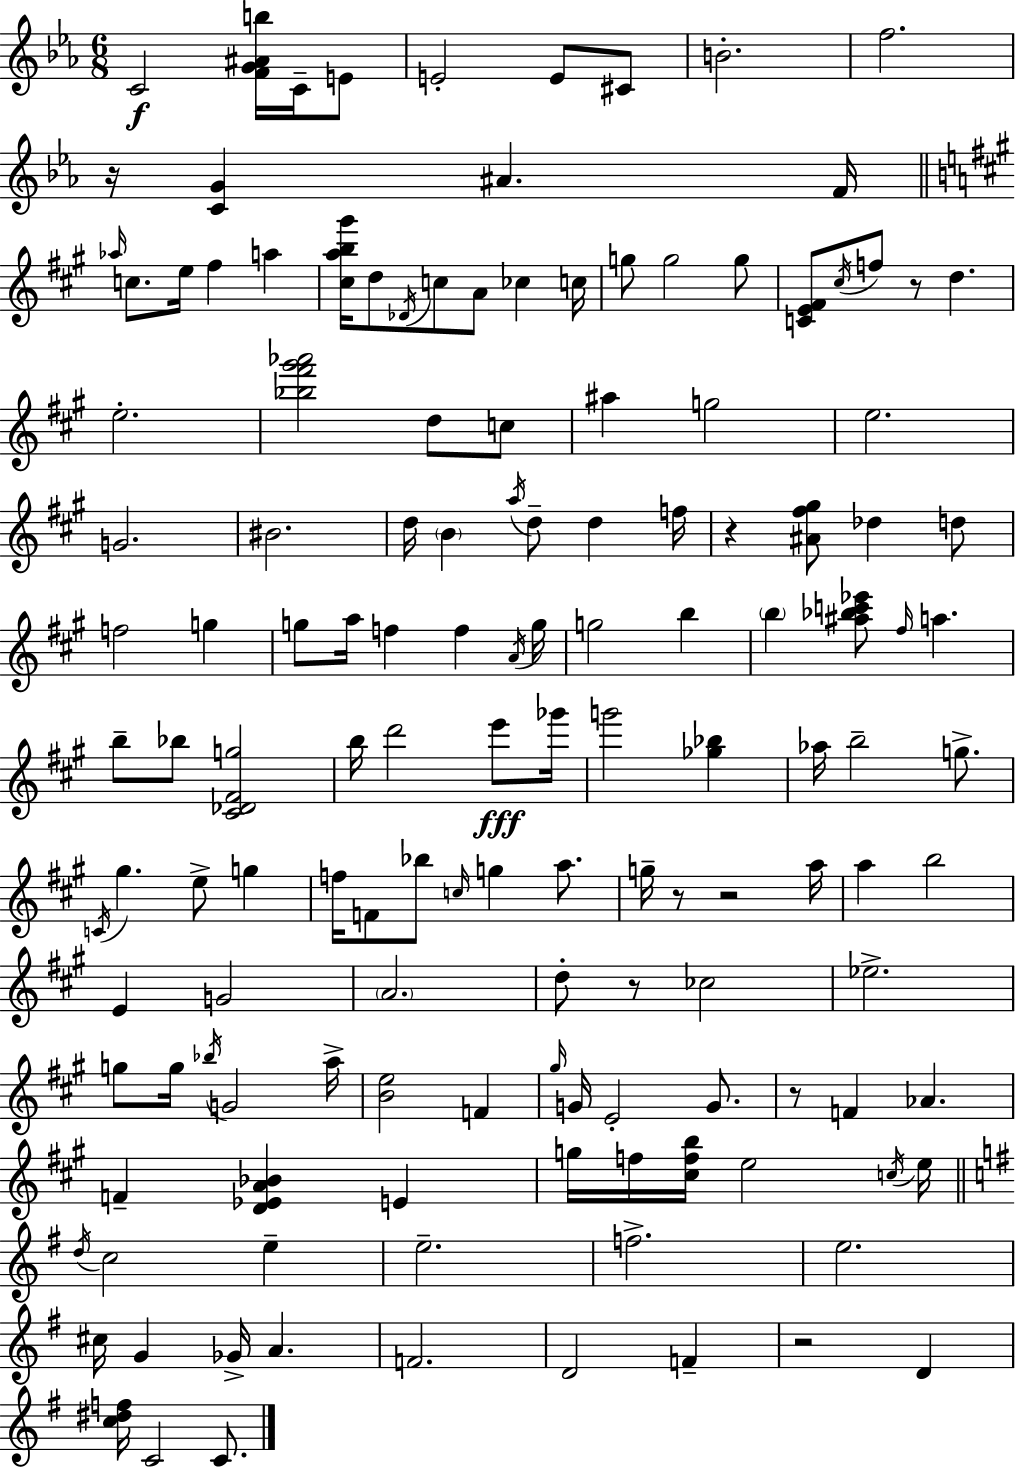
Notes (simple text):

C4/h [F4,G4,A#4,B5]/s C4/s E4/e E4/h E4/e C#4/e B4/h. F5/h. R/s [C4,G4]/q A#4/q. F4/s {Ab5/s} C5/e. E5/s F#5/q A5/q [C#5,A5,B5,G#6]/s D5/e {Db4/s} C5/e A4/e Cb5/q C5/s G5/e G5/h G5/e [C4,E4,F#4]/e {C#5/s} F5/e R/e D5/q. E5/h. [Bb5,F#6,G#6,Ab6]/h D5/e C5/e A#5/q G5/h E5/h. G4/h. B#4/h. D5/s B4/q {A5/s} D5/e D5/q F5/s R/q [A#4,F#5,G#5]/e Db5/q D5/e F5/h G5/q G5/e A5/s F5/q F5/q {A4/s} G5/s G5/h B5/q B5/q [A#5,Bb5,C6,Eb6]/e {F#5/s} A5/q. B5/e Bb5/e [C#4,Db4,F#4,G5]/h B5/s D6/h E6/e Gb6/s G6/h [Gb5,Bb5]/q Ab5/s B5/h G5/e. {C4/s} G#5/q. E5/e G5/q F5/s F4/e Bb5/e {C5/s} G5/q A5/e. G5/s R/e R/h A5/s A5/q B5/h E4/q G4/h A4/h. D5/e R/e Cb5/h Eb5/h. G5/e G5/s {Bb5/s} G4/h A5/s [B4,E5]/h F4/q {G#5/s} G4/s E4/h G4/e. R/e F4/q Ab4/q. F4/q [D4,Eb4,A4,Bb4]/q E4/q G5/s F5/s [C#5,F5,B5]/s E5/h {C5/s} E5/s {D5/s} C5/h E5/q E5/h. F5/h. E5/h. C#5/s G4/q Gb4/s A4/q. F4/h. D4/h F4/q R/h D4/q [C5,D#5,F5]/s C4/h C4/e.